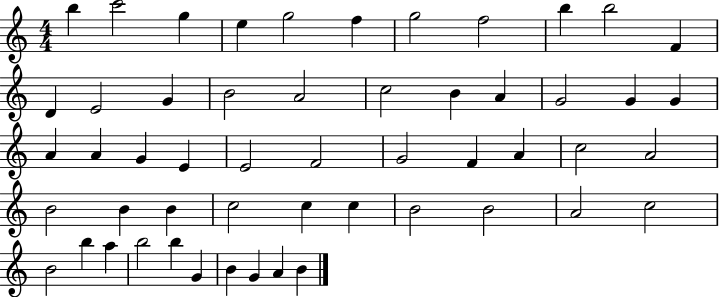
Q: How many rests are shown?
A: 0